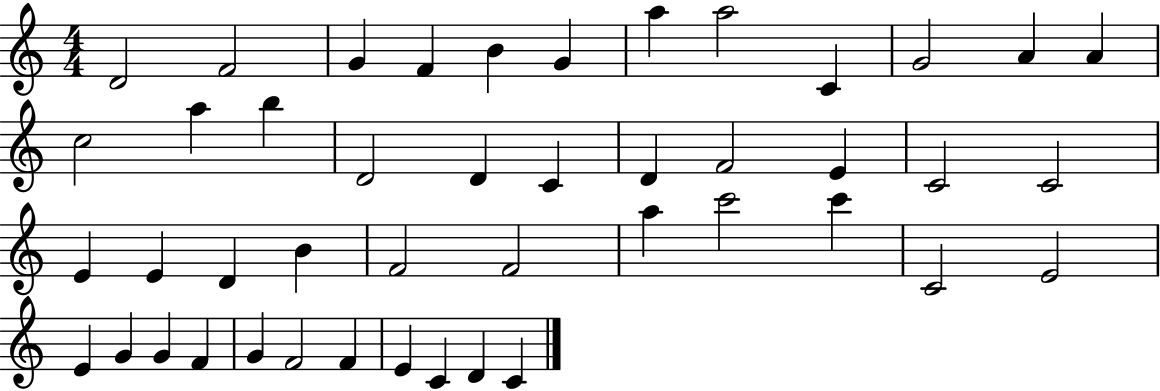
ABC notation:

X:1
T:
M:4/4
L:1/8
K:C
D4 F4 | G2 F2 B2 G2 | a2 a4 C2 | G4 A2 A2 |
c4 a2 b2 | D4 D2 C2 | D2 F4 E2 | C4 C4 |
E2 E2 D2 B2 | F4 F4 | a2 c'4 c'2 | C4 E4 |
E2 G2 G2 F2 | G2 F4 F2 | E2 C2 D2 C2 |]